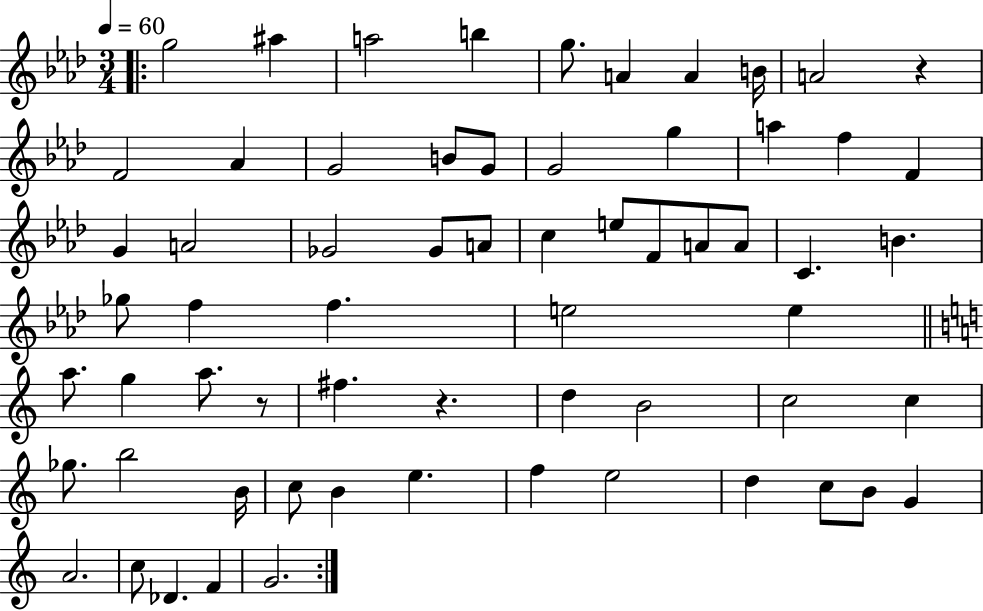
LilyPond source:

{
  \clef treble
  \numericTimeSignature
  \time 3/4
  \key aes \major
  \tempo 4 = 60
  \repeat volta 2 { \bar ".|:" g''2 ais''4 | a''2 b''4 | g''8. a'4 a'4 b'16 | a'2 r4 | \break f'2 aes'4 | g'2 b'8 g'8 | g'2 g''4 | a''4 f''4 f'4 | \break g'4 a'2 | ges'2 ges'8 a'8 | c''4 e''8 f'8 a'8 a'8 | c'4. b'4. | \break ges''8 f''4 f''4. | e''2 e''4 | \bar "||" \break \key c \major a''8. g''4 a''8. r8 | fis''4. r4. | d''4 b'2 | c''2 c''4 | \break ges''8. b''2 b'16 | c''8 b'4 e''4. | f''4 e''2 | d''4 c''8 b'8 g'4 | \break a'2. | c''8 des'4. f'4 | g'2. | }
}